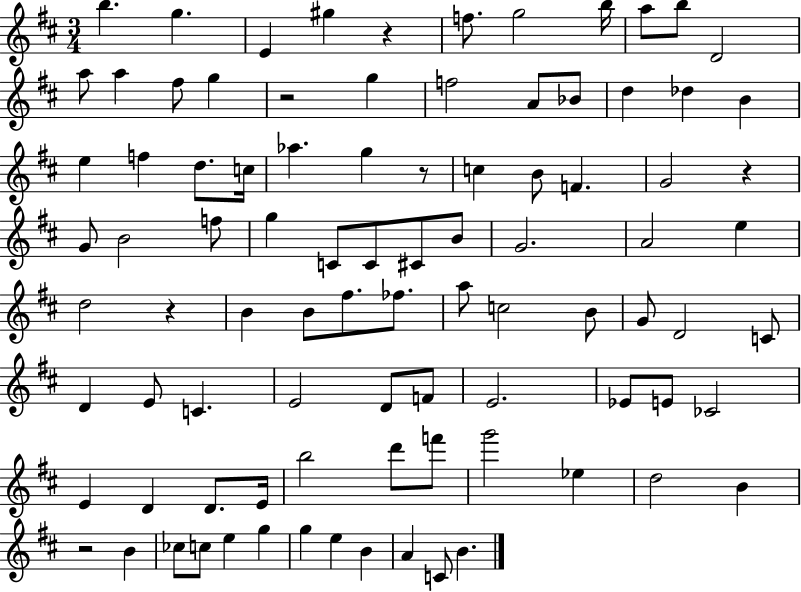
B5/q. G5/q. E4/q G#5/q R/q F5/e. G5/h B5/s A5/e B5/e D4/h A5/e A5/q F#5/e G5/q R/h G5/q F5/h A4/e Bb4/e D5/q Db5/q B4/q E5/q F5/q D5/e. C5/s Ab5/q. G5/q R/e C5/q B4/e F4/q. G4/h R/q G4/e B4/h F5/e G5/q C4/e C4/e C#4/e B4/e G4/h. A4/h E5/q D5/h R/q B4/q B4/e F#5/e. Fb5/e. A5/e C5/h B4/e G4/e D4/h C4/e D4/q E4/e C4/q. E4/h D4/e F4/e E4/h. Eb4/e E4/e Cb4/h E4/q D4/q D4/e. E4/s B5/h D6/e F6/e G6/h Eb5/q D5/h B4/q R/h B4/q Cb5/e C5/e E5/q G5/q G5/q E5/q B4/q A4/q C4/e B4/q.